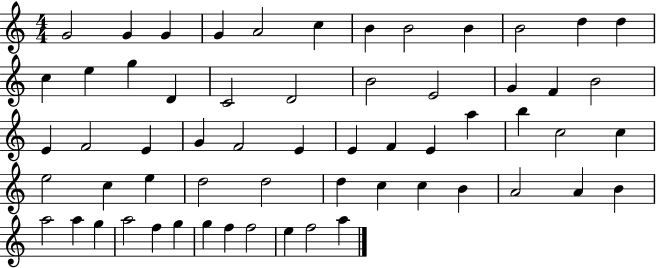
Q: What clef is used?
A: treble